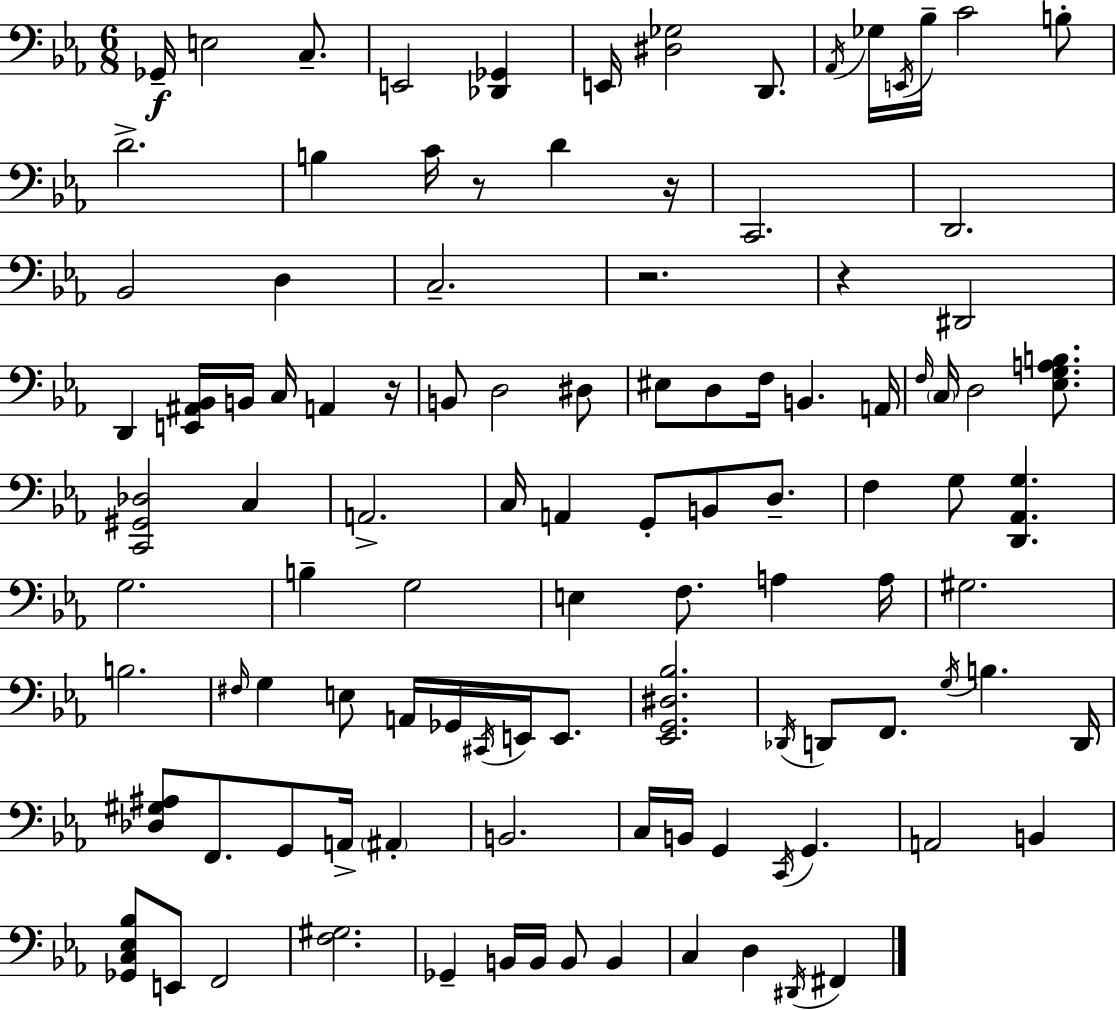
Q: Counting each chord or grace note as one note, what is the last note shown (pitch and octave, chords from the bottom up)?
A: F#2